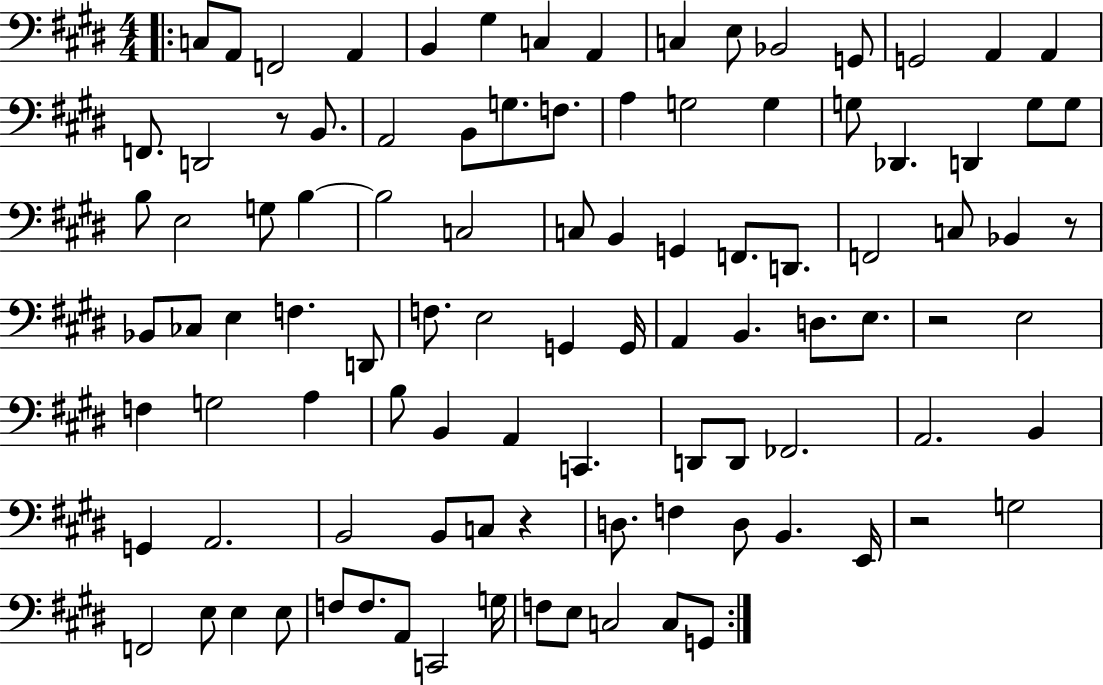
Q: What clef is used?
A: bass